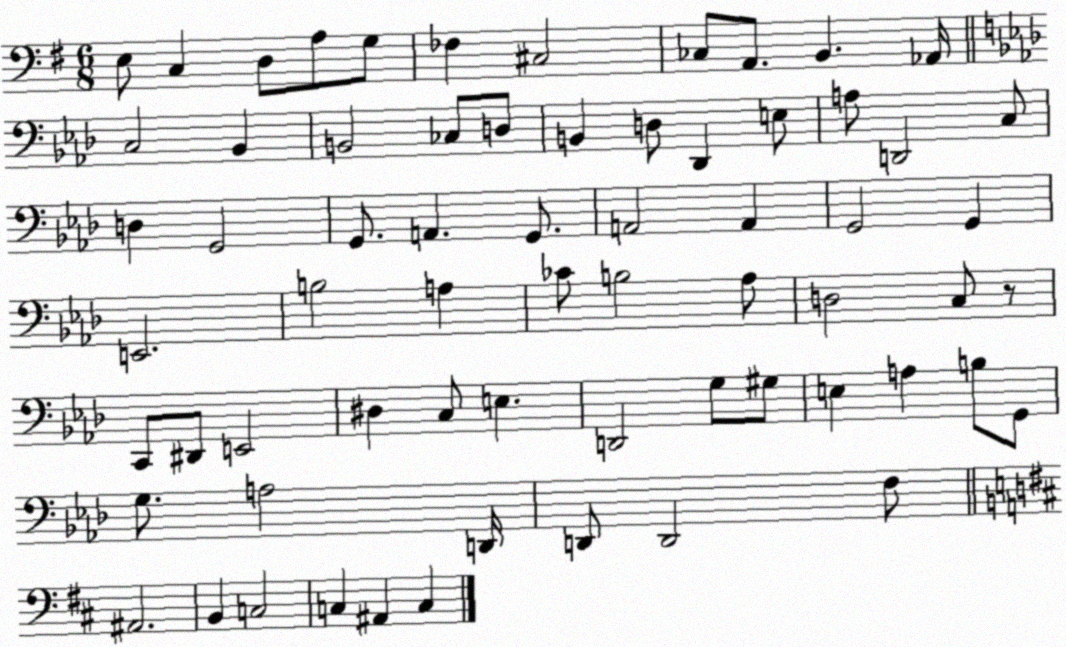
X:1
T:
M:6/8
L:1/8
K:G clef=bass
E, C,2 D, A, G, | _F,2 ^C,4 | _C, A,,3/2 B,,3 _A,,/2 ||
K:Ab clef=bass
C,4 B,,2 | =B,,4 _C, =D, | =B,,2 =D, _D,,2 =E, | =A, =D,,4 C, |
=D,2 G,,4 | G,,3/2 =A,,3 G,,3/2 | =A,,4 =A,,2 | G,,4 G,,2 |
=E,,6 | =B,4 =A,2 | _C =B,4 A, | =D,4 C, z |
C,, ^D,, =E,,4 | ^D,2 C, =E,3 | =D,,4 G, ^G, | =E,2 =A,2 =B, G,, |
G,3/2 =A,4 =D,,/2 | =D,, =D,,4 F, ||
K:D clef=bass
^A,,6 | B,,2 =C,4 | =C,2 ^A,,2 =C,2 |]